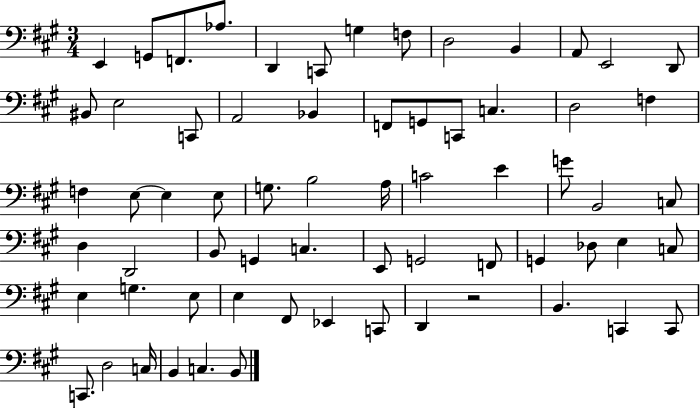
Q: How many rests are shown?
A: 1